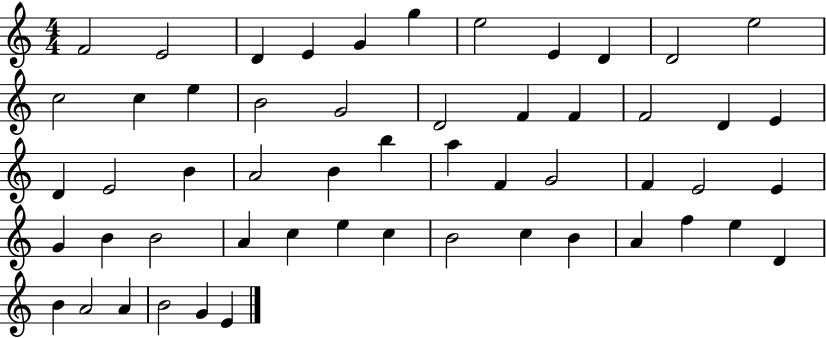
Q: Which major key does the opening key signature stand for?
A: C major